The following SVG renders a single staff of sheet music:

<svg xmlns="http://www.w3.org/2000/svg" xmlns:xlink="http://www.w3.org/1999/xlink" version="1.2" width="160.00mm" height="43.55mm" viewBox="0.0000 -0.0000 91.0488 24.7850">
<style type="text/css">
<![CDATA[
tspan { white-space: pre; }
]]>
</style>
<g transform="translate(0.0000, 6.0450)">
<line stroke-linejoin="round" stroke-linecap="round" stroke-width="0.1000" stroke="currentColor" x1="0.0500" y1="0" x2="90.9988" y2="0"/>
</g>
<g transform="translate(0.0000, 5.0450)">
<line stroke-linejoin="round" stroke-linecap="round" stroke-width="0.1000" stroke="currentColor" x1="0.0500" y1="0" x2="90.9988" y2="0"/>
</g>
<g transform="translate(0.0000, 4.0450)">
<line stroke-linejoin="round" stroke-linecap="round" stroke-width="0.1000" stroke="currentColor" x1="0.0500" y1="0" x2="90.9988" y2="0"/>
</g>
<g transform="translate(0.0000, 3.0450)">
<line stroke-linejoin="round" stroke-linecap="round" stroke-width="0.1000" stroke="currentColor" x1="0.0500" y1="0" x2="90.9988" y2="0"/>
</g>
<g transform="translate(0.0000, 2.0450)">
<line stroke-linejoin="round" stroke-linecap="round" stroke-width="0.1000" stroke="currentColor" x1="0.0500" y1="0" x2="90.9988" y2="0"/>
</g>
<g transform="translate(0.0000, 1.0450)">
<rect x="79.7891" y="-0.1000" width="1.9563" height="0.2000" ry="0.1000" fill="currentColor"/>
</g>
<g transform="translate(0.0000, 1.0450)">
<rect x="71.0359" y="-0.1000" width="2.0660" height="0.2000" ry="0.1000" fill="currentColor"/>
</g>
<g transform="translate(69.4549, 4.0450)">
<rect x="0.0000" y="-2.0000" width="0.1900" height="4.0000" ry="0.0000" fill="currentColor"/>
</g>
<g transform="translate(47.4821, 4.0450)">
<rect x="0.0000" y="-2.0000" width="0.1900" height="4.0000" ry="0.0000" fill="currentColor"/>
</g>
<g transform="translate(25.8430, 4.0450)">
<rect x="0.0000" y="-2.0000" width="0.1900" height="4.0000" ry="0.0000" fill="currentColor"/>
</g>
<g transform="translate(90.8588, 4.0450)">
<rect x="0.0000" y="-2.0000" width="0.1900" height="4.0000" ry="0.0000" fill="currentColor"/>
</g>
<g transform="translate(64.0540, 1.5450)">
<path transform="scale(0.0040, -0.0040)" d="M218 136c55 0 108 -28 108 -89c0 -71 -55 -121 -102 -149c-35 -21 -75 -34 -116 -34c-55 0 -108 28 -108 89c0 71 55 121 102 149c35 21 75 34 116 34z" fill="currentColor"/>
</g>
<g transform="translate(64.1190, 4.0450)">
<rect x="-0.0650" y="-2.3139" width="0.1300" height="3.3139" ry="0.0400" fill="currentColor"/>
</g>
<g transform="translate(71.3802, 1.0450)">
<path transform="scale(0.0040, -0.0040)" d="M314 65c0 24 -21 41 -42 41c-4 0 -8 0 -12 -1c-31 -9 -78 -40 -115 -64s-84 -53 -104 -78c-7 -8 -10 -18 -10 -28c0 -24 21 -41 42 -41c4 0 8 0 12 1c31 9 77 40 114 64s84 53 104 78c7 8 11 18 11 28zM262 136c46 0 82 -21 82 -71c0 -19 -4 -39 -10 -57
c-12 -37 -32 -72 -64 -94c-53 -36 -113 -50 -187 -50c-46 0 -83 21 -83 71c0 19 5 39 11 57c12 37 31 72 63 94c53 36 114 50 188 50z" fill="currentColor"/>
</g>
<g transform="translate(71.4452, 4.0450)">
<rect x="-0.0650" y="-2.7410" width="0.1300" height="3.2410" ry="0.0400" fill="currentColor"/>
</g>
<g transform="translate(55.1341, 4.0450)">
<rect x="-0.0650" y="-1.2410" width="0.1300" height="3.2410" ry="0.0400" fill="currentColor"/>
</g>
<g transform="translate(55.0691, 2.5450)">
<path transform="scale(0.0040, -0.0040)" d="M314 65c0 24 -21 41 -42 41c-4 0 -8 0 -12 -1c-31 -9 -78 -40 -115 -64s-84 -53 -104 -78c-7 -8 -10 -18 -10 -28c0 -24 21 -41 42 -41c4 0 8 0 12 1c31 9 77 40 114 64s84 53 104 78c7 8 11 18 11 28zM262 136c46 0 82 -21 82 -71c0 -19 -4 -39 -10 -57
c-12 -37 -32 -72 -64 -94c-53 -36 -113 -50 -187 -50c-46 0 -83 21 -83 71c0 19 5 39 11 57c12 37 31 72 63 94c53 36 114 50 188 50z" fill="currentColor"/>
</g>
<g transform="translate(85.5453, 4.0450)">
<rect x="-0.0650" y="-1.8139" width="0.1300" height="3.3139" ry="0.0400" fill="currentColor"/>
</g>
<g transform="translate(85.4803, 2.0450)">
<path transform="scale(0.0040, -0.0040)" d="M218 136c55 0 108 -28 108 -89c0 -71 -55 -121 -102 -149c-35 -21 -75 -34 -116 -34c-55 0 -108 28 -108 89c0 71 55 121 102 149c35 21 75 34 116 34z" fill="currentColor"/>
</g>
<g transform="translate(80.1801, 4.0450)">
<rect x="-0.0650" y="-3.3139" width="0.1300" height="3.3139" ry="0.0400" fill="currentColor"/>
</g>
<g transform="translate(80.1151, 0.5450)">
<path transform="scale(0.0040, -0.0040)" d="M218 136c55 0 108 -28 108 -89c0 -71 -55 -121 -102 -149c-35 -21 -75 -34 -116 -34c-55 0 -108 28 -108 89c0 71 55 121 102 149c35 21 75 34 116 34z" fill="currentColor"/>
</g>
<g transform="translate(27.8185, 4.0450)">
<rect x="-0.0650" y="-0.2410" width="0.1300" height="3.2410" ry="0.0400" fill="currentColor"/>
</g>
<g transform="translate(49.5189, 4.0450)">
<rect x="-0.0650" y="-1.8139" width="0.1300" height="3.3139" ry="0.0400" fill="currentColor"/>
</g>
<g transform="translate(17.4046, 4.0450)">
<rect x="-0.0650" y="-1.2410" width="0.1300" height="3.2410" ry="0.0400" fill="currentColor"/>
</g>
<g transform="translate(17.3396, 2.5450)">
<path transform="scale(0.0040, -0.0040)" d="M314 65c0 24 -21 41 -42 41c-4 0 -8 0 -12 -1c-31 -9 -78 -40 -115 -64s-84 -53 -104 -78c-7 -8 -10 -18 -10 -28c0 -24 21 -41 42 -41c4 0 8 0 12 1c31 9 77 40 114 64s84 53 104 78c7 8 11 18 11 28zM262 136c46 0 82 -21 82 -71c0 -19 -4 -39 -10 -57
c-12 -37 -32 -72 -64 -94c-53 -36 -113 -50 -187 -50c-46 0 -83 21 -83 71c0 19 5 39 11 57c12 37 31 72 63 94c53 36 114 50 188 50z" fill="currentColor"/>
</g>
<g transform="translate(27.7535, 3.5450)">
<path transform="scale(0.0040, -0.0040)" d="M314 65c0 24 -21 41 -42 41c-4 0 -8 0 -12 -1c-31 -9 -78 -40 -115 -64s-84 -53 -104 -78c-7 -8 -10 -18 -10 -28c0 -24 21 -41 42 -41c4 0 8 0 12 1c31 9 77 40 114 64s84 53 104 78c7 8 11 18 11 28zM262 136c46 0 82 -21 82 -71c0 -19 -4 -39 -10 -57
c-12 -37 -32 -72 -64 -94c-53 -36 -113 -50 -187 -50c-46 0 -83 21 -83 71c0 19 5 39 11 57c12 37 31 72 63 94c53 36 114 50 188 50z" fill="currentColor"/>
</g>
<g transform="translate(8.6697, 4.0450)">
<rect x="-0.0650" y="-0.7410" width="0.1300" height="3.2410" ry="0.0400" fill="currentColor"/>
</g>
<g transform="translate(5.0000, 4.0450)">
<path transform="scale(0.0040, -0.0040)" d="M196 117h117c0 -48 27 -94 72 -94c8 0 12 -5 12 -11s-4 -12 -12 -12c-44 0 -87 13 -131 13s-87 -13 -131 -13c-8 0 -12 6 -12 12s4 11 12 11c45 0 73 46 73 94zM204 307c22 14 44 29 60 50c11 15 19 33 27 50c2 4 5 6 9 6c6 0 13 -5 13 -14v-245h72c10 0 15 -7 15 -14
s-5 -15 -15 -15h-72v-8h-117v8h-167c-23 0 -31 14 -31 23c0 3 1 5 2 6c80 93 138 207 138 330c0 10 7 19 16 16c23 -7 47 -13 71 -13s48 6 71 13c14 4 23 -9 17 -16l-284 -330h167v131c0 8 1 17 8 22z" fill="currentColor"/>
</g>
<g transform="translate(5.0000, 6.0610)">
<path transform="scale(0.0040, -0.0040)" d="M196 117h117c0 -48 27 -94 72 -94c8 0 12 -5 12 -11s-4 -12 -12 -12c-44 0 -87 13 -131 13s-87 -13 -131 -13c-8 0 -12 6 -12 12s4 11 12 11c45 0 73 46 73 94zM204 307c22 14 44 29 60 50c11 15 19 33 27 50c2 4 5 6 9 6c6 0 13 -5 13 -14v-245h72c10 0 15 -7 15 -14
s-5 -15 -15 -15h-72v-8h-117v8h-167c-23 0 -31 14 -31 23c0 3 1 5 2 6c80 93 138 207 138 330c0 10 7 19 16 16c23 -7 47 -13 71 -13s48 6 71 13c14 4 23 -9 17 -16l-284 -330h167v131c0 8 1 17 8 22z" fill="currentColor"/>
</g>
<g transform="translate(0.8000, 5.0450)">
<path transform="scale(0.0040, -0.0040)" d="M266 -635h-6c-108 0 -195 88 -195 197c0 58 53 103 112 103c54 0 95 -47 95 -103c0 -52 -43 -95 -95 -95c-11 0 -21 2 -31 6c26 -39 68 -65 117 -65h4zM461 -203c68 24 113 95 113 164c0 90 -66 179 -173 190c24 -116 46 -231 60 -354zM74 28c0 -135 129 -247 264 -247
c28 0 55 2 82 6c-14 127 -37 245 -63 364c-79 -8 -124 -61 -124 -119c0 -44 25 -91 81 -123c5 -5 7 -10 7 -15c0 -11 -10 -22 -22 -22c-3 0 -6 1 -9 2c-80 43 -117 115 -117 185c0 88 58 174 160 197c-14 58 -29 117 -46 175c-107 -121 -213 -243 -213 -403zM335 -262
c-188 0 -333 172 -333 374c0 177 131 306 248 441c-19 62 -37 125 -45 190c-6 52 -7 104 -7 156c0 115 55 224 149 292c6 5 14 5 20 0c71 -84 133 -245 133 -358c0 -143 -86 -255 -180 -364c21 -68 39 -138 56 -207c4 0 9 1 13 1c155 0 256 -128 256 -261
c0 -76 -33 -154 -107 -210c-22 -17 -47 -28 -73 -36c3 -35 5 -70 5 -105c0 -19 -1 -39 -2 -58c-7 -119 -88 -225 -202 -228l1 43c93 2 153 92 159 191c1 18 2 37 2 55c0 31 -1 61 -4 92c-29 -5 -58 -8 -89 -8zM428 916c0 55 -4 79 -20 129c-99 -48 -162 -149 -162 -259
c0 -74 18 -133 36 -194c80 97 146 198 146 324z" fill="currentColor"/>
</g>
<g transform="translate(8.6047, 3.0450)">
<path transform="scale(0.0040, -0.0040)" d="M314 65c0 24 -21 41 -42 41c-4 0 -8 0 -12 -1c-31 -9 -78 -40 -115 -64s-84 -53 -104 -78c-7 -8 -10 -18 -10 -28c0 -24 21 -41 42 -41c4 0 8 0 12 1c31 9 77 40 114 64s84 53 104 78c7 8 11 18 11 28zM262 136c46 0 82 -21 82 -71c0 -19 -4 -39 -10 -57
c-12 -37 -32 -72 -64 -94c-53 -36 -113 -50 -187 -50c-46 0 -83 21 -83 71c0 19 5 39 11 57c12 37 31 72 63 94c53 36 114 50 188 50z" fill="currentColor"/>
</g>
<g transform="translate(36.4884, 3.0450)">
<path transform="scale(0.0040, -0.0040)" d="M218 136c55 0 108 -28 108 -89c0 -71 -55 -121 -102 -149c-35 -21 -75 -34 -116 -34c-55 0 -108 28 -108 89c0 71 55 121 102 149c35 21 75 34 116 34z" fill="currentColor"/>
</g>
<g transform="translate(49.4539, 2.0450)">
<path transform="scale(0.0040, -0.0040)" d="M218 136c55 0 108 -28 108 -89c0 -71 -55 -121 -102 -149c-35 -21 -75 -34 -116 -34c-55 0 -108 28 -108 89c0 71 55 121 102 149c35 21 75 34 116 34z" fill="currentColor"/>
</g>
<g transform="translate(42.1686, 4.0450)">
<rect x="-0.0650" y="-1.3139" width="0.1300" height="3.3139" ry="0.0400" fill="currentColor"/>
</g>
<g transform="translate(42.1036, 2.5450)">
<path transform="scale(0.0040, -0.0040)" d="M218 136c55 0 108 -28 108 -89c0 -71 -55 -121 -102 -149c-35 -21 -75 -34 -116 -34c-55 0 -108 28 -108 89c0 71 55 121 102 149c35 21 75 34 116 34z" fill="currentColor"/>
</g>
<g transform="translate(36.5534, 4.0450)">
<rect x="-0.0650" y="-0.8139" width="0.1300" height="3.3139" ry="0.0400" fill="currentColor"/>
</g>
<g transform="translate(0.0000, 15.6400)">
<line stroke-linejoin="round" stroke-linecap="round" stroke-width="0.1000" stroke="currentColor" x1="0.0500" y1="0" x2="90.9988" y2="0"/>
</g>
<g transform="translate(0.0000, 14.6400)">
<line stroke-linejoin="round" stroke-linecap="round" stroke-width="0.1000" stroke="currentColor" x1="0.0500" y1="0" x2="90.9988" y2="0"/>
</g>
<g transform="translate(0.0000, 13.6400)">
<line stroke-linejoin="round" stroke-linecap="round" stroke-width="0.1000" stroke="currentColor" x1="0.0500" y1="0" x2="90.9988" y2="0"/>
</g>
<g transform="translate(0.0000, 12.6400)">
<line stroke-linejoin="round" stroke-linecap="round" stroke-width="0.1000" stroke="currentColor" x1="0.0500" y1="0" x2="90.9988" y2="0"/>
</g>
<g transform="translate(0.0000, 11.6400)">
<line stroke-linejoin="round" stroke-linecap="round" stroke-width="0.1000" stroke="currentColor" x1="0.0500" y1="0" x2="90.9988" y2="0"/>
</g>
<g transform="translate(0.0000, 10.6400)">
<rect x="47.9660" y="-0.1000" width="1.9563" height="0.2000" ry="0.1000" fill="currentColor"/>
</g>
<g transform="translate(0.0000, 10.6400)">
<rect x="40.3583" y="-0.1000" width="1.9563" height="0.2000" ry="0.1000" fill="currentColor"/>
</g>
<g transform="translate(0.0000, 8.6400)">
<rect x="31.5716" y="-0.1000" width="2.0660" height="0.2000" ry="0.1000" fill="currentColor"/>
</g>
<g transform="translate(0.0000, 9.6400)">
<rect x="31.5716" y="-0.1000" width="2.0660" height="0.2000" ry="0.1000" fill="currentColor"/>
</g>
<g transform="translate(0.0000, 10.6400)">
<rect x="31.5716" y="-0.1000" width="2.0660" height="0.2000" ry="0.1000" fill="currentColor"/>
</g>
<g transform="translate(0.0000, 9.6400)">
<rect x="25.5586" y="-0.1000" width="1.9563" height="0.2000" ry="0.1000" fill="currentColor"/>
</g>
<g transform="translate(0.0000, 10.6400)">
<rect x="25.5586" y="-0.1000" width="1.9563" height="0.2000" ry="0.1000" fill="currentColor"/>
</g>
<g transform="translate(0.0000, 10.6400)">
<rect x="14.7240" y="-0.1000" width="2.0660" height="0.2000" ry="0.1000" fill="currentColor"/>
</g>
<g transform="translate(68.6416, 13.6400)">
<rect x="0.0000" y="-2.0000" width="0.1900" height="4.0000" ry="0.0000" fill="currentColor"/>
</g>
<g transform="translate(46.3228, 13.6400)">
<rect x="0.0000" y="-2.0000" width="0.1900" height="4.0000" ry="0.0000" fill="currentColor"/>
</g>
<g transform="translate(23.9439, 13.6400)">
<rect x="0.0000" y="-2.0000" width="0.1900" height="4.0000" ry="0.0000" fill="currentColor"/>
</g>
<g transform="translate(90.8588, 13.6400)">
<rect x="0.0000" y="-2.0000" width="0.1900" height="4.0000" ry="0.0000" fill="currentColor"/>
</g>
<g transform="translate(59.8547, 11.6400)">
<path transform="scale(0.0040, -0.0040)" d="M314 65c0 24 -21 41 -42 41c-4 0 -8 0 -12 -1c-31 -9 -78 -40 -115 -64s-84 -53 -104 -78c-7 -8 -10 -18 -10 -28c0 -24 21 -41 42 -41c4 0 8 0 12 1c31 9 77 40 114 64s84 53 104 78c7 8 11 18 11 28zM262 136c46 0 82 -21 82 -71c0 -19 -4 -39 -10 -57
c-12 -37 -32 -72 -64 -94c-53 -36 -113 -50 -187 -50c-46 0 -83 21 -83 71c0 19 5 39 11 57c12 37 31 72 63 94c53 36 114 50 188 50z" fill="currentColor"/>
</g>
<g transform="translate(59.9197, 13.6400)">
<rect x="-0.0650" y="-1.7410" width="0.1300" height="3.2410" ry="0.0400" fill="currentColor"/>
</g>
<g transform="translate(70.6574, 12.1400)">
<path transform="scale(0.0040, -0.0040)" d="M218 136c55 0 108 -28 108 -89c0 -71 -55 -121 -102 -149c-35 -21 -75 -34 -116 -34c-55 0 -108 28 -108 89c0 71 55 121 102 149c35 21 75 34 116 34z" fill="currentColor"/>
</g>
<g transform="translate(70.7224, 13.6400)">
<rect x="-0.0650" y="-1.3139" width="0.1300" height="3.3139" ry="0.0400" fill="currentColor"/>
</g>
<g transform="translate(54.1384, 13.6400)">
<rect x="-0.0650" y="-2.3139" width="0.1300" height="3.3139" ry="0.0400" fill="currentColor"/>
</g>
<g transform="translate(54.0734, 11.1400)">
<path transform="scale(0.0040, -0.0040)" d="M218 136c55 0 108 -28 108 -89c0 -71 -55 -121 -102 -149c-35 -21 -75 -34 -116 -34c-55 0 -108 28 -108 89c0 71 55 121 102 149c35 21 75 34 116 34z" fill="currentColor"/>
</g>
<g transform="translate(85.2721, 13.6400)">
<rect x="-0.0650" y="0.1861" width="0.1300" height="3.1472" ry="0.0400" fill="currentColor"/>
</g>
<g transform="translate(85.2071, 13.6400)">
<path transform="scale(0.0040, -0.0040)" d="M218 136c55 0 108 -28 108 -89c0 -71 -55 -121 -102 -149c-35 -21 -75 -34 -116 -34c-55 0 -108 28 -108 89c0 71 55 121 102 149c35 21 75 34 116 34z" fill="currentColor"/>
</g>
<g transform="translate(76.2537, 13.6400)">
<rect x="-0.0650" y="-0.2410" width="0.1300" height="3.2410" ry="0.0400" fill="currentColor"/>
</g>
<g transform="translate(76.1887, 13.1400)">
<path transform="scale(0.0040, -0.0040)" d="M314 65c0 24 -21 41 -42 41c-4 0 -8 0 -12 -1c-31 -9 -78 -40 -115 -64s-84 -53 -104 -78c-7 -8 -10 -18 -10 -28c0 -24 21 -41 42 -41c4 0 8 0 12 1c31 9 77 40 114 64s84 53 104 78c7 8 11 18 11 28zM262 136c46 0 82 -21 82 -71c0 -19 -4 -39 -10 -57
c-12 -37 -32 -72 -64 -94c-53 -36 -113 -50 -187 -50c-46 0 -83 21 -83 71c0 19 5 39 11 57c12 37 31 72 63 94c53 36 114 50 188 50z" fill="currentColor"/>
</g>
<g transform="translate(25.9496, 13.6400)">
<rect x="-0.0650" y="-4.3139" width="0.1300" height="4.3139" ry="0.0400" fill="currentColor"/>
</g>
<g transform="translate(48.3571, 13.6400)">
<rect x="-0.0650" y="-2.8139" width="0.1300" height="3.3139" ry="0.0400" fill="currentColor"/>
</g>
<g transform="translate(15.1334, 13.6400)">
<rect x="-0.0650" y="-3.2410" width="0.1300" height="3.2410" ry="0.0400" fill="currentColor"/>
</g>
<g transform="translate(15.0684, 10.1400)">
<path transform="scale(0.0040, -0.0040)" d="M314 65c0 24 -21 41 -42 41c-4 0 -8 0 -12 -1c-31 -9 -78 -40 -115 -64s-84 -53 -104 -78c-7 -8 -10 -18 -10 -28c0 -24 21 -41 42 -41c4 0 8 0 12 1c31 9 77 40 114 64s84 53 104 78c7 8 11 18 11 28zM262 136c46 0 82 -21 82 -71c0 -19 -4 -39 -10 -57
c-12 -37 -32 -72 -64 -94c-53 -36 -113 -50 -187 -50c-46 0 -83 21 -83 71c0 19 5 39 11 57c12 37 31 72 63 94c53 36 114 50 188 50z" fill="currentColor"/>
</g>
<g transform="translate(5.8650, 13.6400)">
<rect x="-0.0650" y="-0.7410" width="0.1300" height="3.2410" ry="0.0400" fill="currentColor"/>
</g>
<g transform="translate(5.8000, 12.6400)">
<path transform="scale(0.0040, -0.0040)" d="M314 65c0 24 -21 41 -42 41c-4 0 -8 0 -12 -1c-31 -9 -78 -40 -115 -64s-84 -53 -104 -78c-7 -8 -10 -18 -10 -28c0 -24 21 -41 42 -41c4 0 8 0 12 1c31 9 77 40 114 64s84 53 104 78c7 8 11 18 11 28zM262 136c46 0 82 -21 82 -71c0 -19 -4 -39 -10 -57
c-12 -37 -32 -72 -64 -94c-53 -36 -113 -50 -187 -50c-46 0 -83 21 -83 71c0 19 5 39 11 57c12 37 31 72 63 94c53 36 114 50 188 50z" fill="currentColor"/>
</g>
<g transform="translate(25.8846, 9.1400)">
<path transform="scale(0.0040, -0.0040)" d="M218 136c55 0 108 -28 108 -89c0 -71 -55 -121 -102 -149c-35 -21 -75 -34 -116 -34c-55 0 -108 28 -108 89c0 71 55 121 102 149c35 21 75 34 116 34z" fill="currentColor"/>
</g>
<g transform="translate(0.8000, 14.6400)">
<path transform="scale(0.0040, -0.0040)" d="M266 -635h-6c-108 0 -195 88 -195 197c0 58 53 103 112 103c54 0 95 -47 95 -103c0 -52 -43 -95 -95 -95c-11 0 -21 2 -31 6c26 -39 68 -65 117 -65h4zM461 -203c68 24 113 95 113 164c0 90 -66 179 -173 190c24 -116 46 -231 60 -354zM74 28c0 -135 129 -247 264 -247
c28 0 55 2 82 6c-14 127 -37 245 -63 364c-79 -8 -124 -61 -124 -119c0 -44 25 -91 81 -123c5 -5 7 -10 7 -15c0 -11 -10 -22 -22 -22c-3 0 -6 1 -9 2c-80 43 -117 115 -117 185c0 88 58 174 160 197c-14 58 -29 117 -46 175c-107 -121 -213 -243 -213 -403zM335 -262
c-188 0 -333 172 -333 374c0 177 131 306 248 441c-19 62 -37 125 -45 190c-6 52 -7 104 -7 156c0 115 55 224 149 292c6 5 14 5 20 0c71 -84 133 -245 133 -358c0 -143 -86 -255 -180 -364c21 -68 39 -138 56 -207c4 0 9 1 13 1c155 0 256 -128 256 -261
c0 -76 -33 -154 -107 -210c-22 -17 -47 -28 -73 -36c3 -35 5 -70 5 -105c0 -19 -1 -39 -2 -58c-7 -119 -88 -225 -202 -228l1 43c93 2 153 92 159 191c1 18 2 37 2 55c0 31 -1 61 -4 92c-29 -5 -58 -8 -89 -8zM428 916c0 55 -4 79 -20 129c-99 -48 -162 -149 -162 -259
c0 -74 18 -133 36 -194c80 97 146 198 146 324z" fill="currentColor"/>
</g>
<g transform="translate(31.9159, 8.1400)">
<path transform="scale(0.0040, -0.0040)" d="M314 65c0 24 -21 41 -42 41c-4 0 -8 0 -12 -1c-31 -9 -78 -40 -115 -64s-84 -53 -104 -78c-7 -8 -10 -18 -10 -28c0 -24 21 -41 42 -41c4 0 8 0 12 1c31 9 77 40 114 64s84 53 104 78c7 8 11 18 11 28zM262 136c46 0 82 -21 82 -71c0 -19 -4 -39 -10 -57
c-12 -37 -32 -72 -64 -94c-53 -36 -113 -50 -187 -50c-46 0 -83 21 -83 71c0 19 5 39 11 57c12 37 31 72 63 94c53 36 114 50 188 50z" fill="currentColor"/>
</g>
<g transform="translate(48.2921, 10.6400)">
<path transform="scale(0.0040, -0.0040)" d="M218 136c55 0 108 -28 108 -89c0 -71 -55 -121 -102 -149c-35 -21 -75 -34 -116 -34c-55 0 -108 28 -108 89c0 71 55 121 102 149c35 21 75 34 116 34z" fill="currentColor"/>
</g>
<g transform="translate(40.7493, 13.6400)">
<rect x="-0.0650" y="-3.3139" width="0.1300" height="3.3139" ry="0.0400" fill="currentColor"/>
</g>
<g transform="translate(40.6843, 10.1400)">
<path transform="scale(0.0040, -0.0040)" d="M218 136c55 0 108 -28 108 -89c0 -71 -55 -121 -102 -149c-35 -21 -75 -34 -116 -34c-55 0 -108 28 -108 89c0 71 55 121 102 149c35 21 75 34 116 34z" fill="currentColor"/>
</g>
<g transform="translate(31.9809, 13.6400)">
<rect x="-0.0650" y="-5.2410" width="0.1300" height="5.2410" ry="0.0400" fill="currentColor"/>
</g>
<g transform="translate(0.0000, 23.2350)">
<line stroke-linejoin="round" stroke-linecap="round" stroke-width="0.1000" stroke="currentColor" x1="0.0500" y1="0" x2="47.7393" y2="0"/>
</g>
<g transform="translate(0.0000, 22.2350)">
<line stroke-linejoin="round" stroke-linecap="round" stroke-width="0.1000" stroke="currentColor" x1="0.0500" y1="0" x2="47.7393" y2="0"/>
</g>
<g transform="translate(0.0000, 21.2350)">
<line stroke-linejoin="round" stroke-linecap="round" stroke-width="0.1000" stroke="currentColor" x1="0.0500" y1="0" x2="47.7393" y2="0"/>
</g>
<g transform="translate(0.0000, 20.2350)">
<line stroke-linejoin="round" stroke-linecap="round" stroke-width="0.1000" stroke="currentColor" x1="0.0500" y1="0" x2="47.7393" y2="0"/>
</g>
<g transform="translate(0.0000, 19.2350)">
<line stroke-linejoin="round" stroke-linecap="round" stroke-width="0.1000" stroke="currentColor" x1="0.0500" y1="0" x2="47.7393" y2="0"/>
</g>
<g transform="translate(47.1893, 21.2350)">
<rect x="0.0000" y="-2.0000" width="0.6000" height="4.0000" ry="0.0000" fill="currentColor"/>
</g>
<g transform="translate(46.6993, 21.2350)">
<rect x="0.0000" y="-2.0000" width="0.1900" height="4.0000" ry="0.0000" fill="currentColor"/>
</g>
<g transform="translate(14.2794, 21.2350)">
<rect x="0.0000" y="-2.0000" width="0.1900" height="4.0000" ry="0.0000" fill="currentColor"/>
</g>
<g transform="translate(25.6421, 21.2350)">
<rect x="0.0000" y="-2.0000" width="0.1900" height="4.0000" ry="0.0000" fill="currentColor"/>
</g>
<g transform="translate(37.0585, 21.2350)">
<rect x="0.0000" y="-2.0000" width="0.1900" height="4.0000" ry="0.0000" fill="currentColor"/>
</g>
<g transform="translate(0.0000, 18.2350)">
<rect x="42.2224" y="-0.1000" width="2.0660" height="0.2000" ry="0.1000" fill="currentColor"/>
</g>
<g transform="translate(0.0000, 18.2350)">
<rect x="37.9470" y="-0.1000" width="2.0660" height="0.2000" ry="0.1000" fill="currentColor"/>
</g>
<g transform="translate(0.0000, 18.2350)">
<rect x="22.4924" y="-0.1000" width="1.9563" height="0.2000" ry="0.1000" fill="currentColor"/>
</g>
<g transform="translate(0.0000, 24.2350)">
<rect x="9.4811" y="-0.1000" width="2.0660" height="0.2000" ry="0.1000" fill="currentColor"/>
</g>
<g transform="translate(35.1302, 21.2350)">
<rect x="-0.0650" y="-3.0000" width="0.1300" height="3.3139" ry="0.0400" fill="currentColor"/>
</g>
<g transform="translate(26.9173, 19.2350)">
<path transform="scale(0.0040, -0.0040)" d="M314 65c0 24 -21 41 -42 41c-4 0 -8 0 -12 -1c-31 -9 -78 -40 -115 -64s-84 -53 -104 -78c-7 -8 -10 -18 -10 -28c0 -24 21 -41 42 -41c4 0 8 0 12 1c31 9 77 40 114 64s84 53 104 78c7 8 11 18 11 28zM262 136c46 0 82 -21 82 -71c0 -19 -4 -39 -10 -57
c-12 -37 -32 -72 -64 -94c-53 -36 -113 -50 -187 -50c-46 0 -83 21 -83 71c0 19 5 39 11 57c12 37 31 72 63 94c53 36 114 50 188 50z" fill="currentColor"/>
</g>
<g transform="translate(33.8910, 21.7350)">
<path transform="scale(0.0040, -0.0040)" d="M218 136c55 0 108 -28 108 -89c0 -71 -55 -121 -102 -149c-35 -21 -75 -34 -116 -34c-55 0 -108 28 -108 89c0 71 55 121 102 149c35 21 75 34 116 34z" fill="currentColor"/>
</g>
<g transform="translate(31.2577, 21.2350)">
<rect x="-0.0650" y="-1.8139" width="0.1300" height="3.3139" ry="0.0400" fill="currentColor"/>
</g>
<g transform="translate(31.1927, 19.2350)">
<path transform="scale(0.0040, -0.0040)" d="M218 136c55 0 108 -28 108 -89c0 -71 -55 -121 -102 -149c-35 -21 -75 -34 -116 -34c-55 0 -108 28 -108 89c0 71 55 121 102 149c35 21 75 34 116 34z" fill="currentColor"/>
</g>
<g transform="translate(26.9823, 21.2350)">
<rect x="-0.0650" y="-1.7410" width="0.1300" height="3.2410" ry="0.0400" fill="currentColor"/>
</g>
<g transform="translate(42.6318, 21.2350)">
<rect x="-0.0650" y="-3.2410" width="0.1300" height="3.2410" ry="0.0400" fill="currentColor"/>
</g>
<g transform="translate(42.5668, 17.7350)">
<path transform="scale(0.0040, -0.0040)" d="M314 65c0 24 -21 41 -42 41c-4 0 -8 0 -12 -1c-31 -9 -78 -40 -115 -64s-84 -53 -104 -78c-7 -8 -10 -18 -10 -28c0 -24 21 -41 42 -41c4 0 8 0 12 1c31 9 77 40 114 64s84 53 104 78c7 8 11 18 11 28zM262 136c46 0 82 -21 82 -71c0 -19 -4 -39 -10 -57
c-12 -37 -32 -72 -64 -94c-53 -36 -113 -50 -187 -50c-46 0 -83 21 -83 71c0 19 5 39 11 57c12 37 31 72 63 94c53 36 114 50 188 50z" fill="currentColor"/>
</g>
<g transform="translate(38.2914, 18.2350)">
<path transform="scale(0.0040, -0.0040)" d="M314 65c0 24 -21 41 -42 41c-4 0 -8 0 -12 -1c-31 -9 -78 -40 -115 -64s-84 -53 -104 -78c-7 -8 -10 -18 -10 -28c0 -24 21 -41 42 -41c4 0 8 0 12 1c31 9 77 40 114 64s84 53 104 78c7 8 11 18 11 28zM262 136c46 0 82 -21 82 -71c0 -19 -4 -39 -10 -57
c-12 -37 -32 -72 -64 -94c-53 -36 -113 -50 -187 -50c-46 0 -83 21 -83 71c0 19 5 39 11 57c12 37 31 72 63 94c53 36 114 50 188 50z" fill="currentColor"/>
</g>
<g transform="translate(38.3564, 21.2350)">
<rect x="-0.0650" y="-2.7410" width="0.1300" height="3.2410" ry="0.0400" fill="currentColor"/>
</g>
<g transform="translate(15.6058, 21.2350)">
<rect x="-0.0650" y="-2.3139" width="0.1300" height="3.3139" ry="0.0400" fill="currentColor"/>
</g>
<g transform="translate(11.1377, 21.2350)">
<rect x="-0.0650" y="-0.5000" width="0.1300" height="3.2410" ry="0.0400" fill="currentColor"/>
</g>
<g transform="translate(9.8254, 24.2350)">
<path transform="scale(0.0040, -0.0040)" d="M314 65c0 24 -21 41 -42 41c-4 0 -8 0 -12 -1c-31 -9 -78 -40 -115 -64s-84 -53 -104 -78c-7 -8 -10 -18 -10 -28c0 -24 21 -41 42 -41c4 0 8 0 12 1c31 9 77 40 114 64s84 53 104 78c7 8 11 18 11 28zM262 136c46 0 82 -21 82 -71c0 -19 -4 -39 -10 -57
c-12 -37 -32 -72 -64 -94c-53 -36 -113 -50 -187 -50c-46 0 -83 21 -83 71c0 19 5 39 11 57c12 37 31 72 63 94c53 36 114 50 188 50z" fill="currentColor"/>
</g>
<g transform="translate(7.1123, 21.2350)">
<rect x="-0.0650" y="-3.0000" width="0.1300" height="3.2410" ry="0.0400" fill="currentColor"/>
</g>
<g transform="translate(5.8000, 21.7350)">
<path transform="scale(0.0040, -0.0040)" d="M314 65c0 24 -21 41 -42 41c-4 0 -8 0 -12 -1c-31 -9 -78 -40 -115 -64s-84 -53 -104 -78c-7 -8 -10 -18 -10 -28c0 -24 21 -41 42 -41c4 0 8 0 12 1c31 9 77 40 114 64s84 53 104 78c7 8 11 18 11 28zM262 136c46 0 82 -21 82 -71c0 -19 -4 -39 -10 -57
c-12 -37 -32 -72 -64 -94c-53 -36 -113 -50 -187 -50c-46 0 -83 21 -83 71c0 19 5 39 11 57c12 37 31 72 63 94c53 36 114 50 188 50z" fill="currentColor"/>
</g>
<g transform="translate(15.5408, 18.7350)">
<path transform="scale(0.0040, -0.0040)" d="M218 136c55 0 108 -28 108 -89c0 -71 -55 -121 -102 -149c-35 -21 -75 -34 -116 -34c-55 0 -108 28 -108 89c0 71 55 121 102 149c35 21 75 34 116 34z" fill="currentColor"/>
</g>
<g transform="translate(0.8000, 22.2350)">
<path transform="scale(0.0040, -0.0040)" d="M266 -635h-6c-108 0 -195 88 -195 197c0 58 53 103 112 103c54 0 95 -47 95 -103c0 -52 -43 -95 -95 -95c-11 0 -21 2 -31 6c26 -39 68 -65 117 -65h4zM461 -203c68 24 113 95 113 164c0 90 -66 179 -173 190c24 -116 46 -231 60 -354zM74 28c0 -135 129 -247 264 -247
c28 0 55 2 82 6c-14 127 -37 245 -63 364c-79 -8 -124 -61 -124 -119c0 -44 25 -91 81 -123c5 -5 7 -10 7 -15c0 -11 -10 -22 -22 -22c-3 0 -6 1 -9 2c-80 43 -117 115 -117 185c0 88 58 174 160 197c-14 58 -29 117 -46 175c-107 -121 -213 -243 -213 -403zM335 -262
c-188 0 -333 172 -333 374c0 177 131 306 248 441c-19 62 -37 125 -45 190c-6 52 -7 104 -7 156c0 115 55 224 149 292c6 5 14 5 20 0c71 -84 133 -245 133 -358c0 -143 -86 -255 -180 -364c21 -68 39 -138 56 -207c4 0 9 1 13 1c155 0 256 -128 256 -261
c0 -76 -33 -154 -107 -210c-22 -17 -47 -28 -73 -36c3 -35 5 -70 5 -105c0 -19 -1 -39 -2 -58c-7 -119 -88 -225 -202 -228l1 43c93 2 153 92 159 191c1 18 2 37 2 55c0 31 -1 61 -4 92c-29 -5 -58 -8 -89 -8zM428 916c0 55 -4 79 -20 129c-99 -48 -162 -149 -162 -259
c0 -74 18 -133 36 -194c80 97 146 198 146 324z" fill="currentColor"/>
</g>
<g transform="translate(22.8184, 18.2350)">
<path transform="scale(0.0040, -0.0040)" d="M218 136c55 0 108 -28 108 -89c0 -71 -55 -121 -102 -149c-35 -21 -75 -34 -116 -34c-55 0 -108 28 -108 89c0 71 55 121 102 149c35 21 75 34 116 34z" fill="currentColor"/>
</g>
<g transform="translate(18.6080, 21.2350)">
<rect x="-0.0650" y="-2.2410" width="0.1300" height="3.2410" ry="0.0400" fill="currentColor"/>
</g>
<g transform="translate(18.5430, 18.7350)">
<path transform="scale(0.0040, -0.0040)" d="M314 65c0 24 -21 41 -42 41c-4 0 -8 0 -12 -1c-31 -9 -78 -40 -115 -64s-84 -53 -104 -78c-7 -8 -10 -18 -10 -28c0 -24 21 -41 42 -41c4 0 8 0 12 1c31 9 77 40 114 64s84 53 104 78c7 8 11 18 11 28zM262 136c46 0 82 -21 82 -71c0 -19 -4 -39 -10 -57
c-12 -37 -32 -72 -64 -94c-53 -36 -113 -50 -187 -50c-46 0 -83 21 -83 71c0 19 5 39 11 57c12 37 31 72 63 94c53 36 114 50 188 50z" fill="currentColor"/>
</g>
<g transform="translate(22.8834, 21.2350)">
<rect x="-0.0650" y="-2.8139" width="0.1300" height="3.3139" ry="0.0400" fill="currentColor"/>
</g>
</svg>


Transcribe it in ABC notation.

X:1
T:
M:4/4
L:1/8
K:C
d4 e4 | c4 d2 e2 | f2 e4 g2 | a4 b2 f2 |
d4 b4 | d'2 f'4 b2 | a2 g2 f4 | e2 c4 B2 |
A4 C4 | g2 g4 a2 | f4 f2 A2 | a4 b4 |]